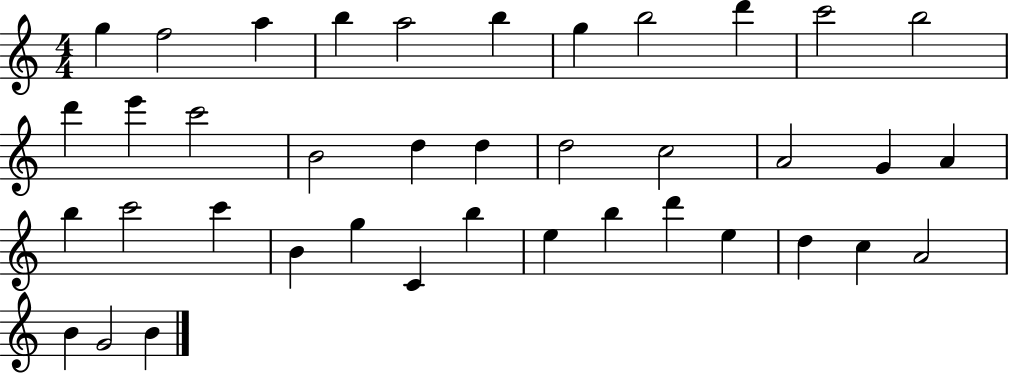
G5/q F5/h A5/q B5/q A5/h B5/q G5/q B5/h D6/q C6/h B5/h D6/q E6/q C6/h B4/h D5/q D5/q D5/h C5/h A4/h G4/q A4/q B5/q C6/h C6/q B4/q G5/q C4/q B5/q E5/q B5/q D6/q E5/q D5/q C5/q A4/h B4/q G4/h B4/q